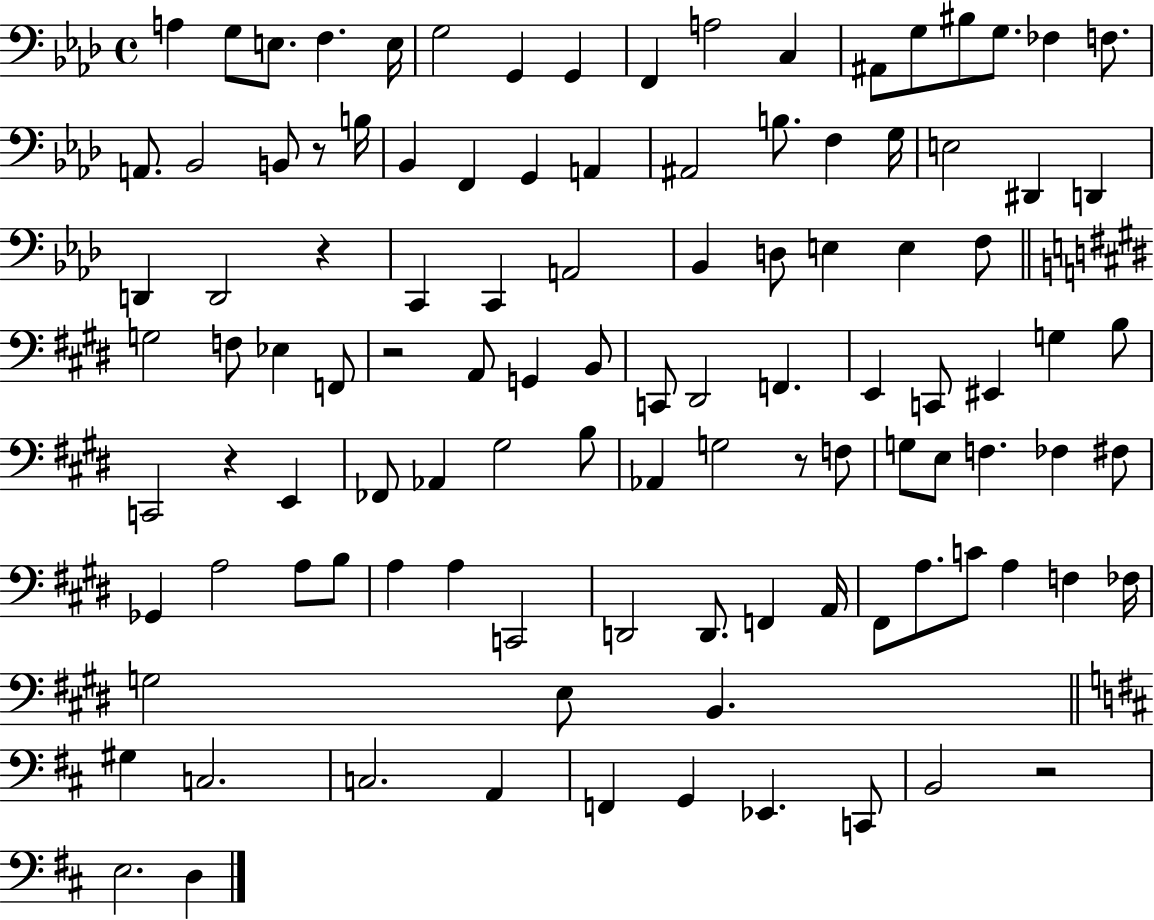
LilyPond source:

{
  \clef bass
  \time 4/4
  \defaultTimeSignature
  \key aes \major
  a4 g8 e8. f4. e16 | g2 g,4 g,4 | f,4 a2 c4 | ais,8 g8 bis8 g8. fes4 f8. | \break a,8. bes,2 b,8 r8 b16 | bes,4 f,4 g,4 a,4 | ais,2 b8. f4 g16 | e2 dis,4 d,4 | \break d,4 d,2 r4 | c,4 c,4 a,2 | bes,4 d8 e4 e4 f8 | \bar "||" \break \key e \major g2 f8 ees4 f,8 | r2 a,8 g,4 b,8 | c,8 dis,2 f,4. | e,4 c,8 eis,4 g4 b8 | \break c,2 r4 e,4 | fes,8 aes,4 gis2 b8 | aes,4 g2 r8 f8 | g8 e8 f4. fes4 fis8 | \break ges,4 a2 a8 b8 | a4 a4 c,2 | d,2 d,8. f,4 a,16 | fis,8 a8. c'8 a4 f4 fes16 | \break g2 e8 b,4. | \bar "||" \break \key d \major gis4 c2. | c2. a,4 | f,4 g,4 ees,4. c,8 | b,2 r2 | \break e2. d4 | \bar "|."
}